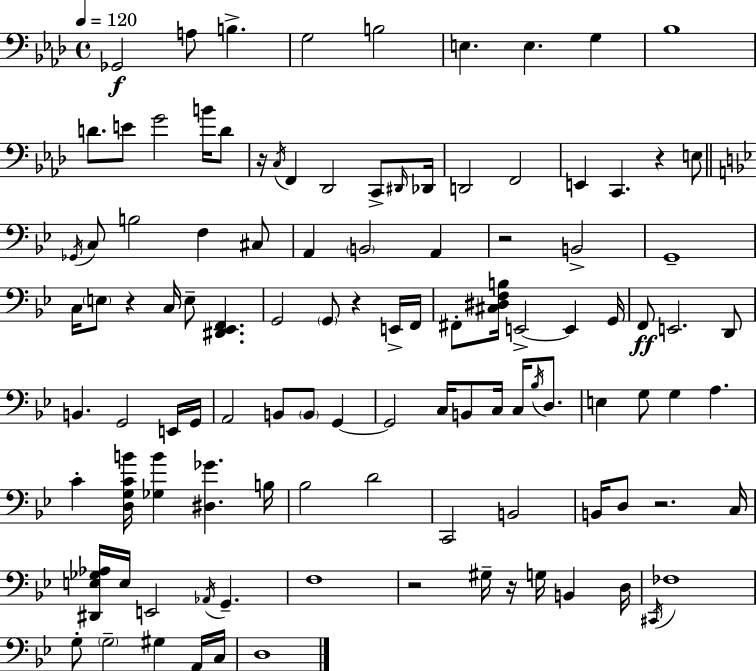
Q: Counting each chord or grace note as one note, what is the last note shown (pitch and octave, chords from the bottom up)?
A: D3